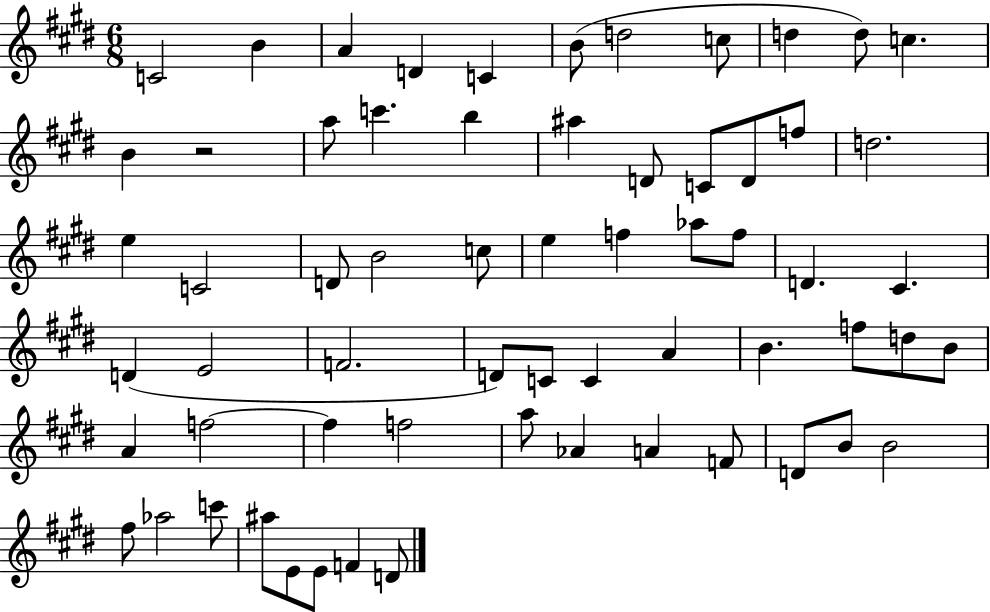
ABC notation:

X:1
T:
M:6/8
L:1/8
K:E
=C4 B2 | A2 =D2 =C2 | (B =d4 =c | =d2 =d) =c3 |
B2 z4 | a =c'3 b2 | ^a2 =D =C =D =f | =d6 |
e2 =C4 | =D B4 =c | e2 =f2 _a =f | =D3 C3 |
(=D2 E4 | =F6 | =D) =C =C2 A2 | B3 =f =d B |
A2 =f4- | =f2 =f4 | a _A2 =A2 =F | =D B B4 |
f _a4 =c' | ^a E E =F2 =D |]